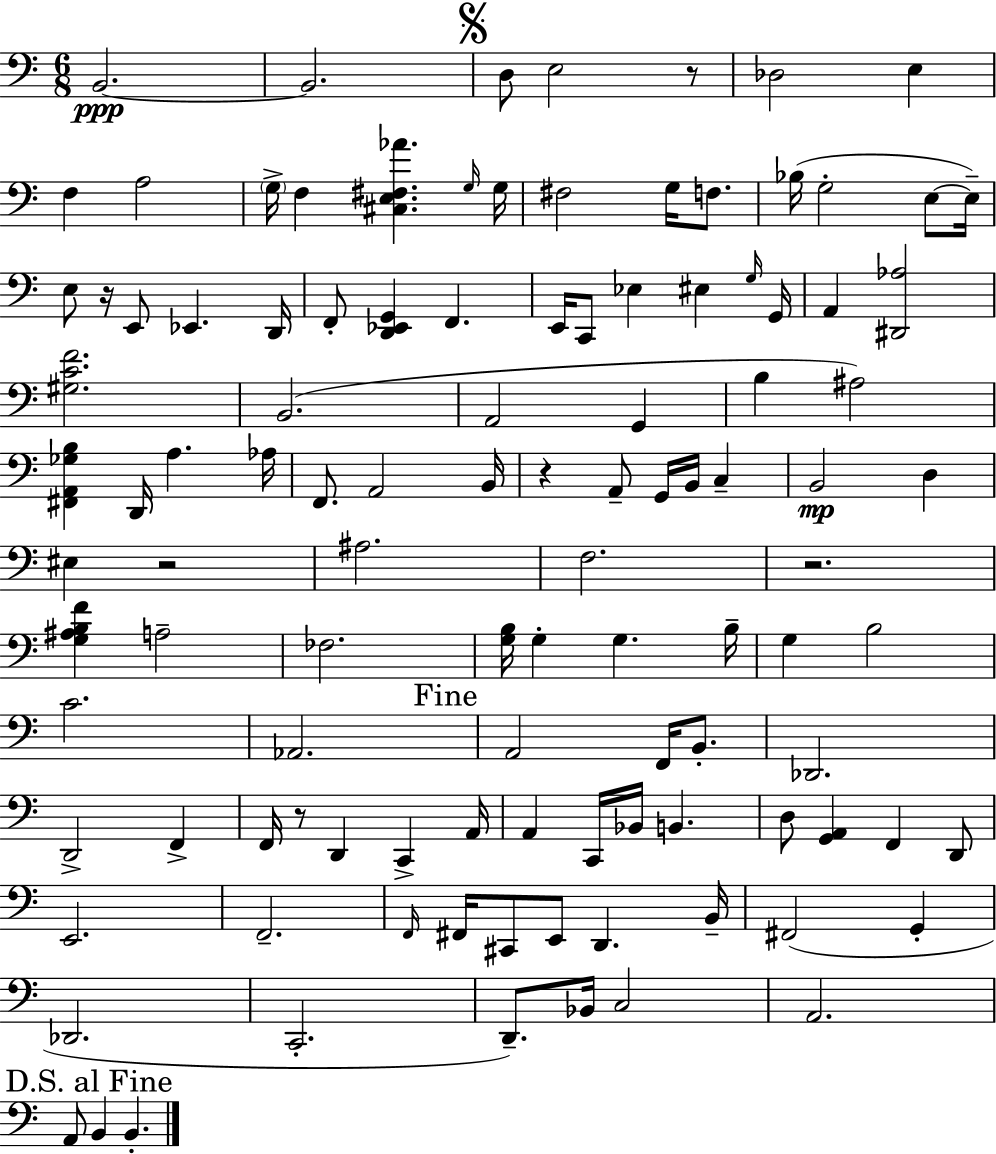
{
  \clef bass
  \numericTimeSignature
  \time 6/8
  \key a \minor
  b,2.~\ppp | b,2. | \mark \markup { \musicglyph "scripts.segno" } d8 e2 r8 | des2 e4 | \break f4 a2 | \parenthesize g16-> f4 <cis e fis aes'>4. \grace { g16 } g16 | fis2 g16 f8. | bes16( g2-. e8~ e16--) | \break e8 r16 e,8 ees,4. d,16 | f,8-. <d, ees, g,>4 f,4. | e,16 c,8 ees4 eis4 \grace { g16 } g,16 | a,4 <dis, aes>2 | \break <gis c' f'>2. | b,2.( | a,2 g,4 | b4 ais2) | \break <fis, a, ges b>4 d,16 a4. aes16 | f,8. a,2 b,16 | r4 a,8-- g,16 b,16 c4-- | b,2\mp d4 | \break eis4 r2 | ais2. | f2. | r2. | \break <g ais b f'>4 a2-- | fes2. | <g b>16 g4-. g4. b16-- | g4 b2 | \break c'2. | aes,2. | \once \override Score.RehearsalMark.break-visibility = #begin-of-line-invisible \once \override Score.RehearsalMark.self-alignment-X = #RIGHT \mark "Fine" a,2 f,16 b,8.-. | des,2. | \break d,2-> f,4-> | f,16 r8 d,4 c,4-> a,16 | a,4 c,16 bes,16 b,4. | d8 <g, a,>4 f,4 d,8 | \break e,2. | f,2.-- | \grace { f,16 } fis,16 cis,8 e,8 d,4. b,16-- | fis,2( g,4-. | \break des,2. | c,2.-. | d,8.--) bes,16 c2 | a,2. | \break a,8 b,4 b,4.-. | \once \override Score.RehearsalMark.break-visibility = #begin-of-line-invisible \once \override Score.RehearsalMark.self-alignment-X = #RIGHT \mark "D.S. al Fine" \bar "|."
}